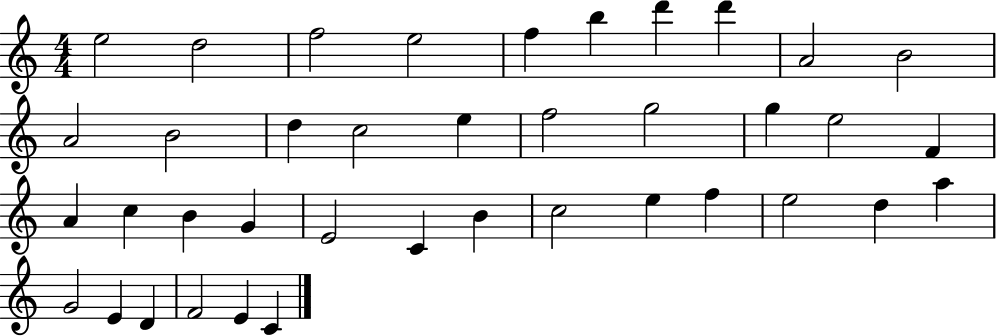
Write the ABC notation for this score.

X:1
T:
M:4/4
L:1/8
K:C
e4 d4 | f4 e4 | f2 b2 d'2 d'2 | A4 B4 |
A4 B4 | d2 c4 e2 | f4 g4 | g2 e4 F2 |
A2 c2 B2 G2 | E4 C2 B2 | c4 e2 f2 | e4 d2 a2 |
G4 E2 D2 | F4 E2 C2 |]